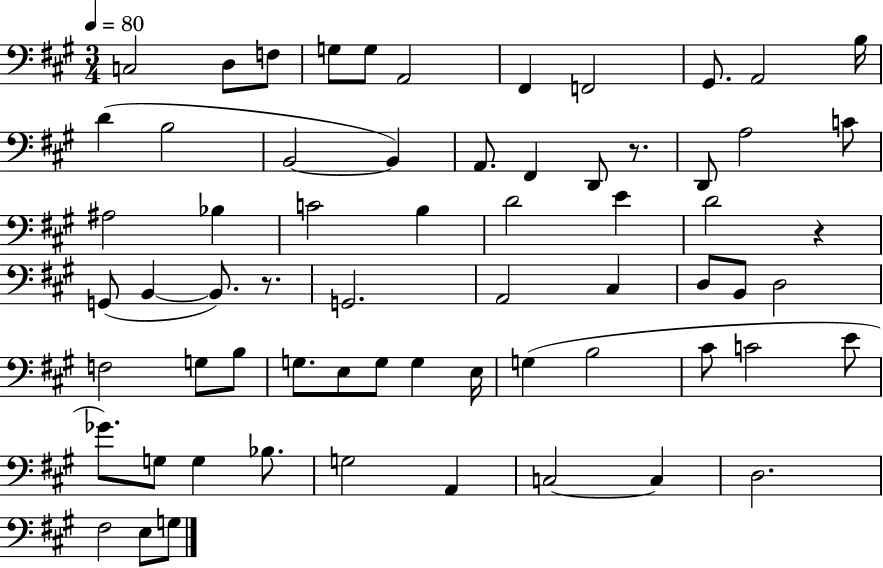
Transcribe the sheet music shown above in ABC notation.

X:1
T:
M:3/4
L:1/8
Q:1/4=80
K:A clef=bass
=C,4 D, =F, | =G, =G, A,,4 | F,,2 =F,,4 | G,,3/2 A,,4 B,/2 |
(D2 B,4 | B,,4- B,,2) | A,,3/2 F,,2 D,, z3/2 | D,, A,4 =C |
^A,4 _B,2 | =C4 B,2 | D4 E2 | D4 z2 |
(=G,, B,,2- B,,3/2) z3/2 | =G,,6 | A,,4 C,2 | D, B,, D,4 |
=F,4 =G, B, | =G,3/2 E, =G, =G,2 E,/2 | (=G,2 B,4 | C =C4 E |
_G3/2) =G, =G,2 _B,3/2 | =G,4 A,,2 | =C,4- =C,2 | D,6 |
F,4 E, =G, |]